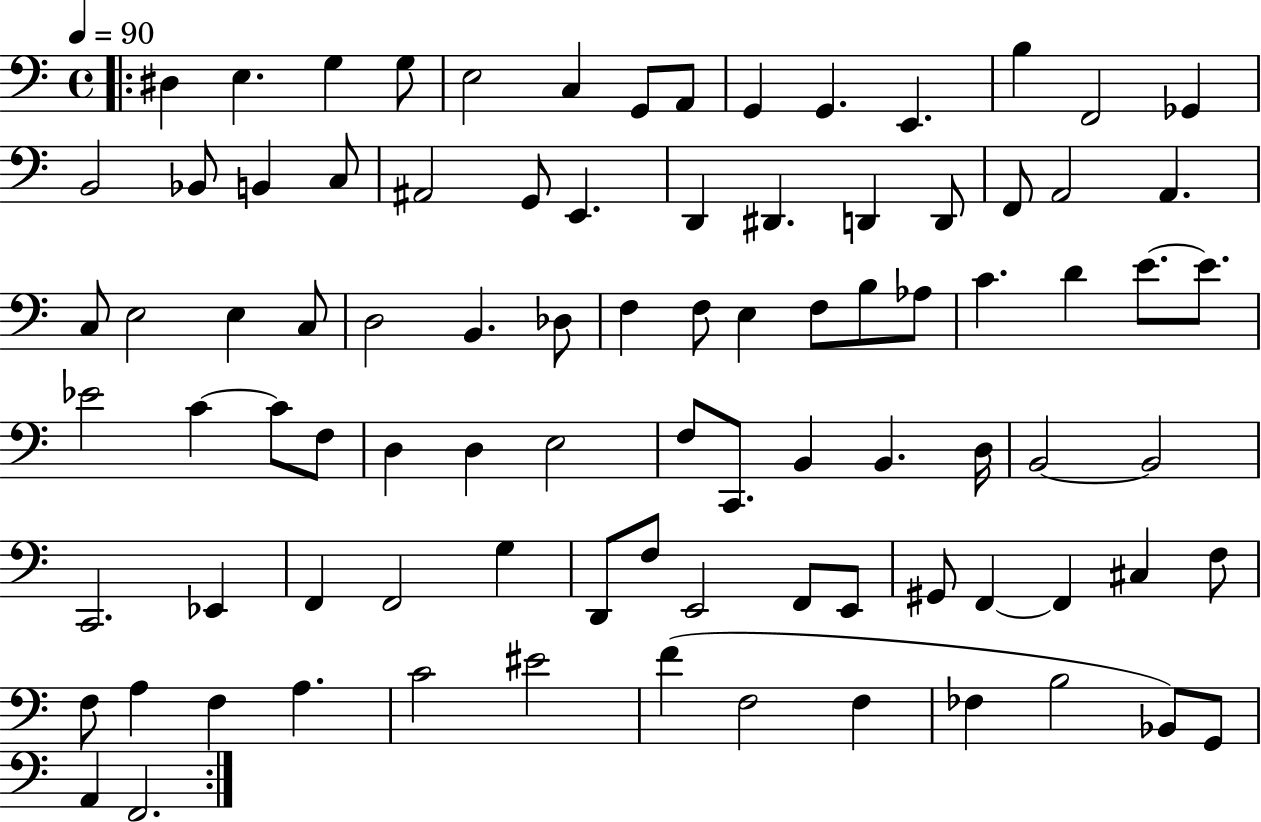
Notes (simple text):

D#3/q E3/q. G3/q G3/e E3/h C3/q G2/e A2/e G2/q G2/q. E2/q. B3/q F2/h Gb2/q B2/h Bb2/e B2/q C3/e A#2/h G2/e E2/q. D2/q D#2/q. D2/q D2/e F2/e A2/h A2/q. C3/e E3/h E3/q C3/e D3/h B2/q. Db3/e F3/q F3/e E3/q F3/e B3/e Ab3/e C4/q. D4/q E4/e. E4/e. Eb4/h C4/q C4/e F3/e D3/q D3/q E3/h F3/e C2/e. B2/q B2/q. D3/s B2/h B2/h C2/h. Eb2/q F2/q F2/h G3/q D2/e F3/e E2/h F2/e E2/e G#2/e F2/q F2/q C#3/q F3/e F3/e A3/q F3/q A3/q. C4/h E#4/h F4/q F3/h F3/q Fb3/q B3/h Bb2/e G2/e A2/q F2/h.